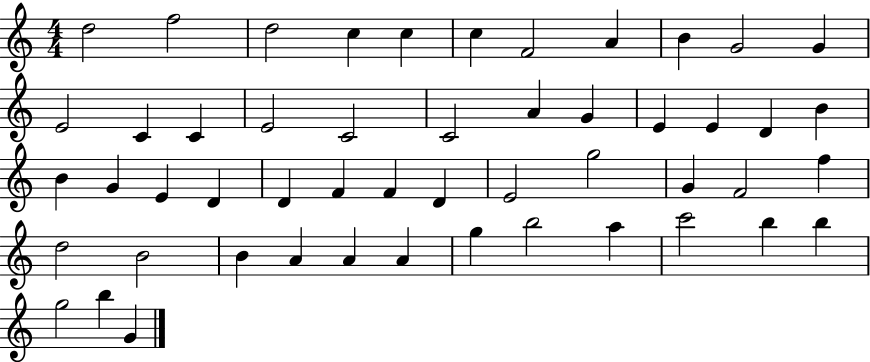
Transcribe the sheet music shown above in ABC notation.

X:1
T:
M:4/4
L:1/8
K:C
d4 f4 | d4 c2 c2 | c2 F4 A2 | B2 G4 G2 |
E4 C2 C2 | E4 C4 | C4 A2 G2 | E2 E2 D2 B2 |
B2 G2 E2 D2 | D2 F2 F2 D2 | E4 g4 | G2 F4 f2 |
d4 B4 | B2 A2 A2 A2 | g2 b4 a2 | c'4 b2 b2 |
g4 b2 G2 |]